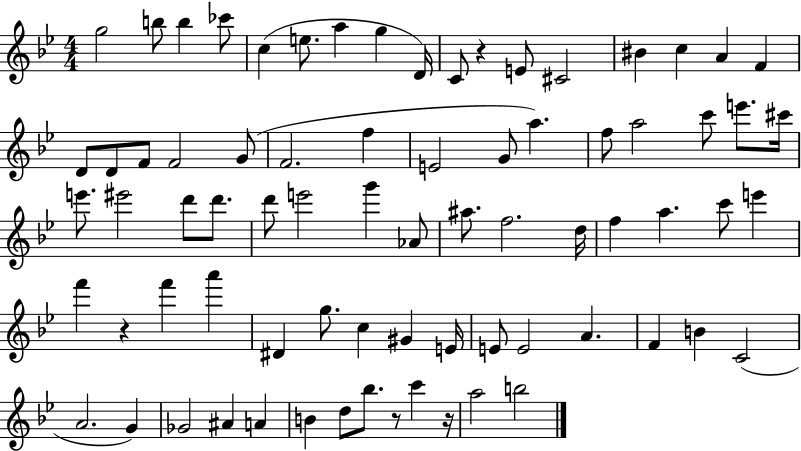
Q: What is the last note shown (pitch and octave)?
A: B5